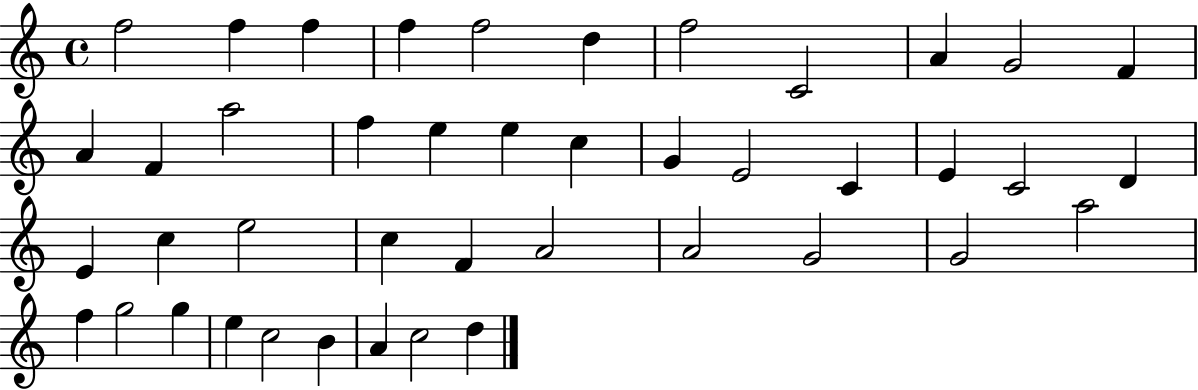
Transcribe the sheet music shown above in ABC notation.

X:1
T:
M:C
L:1/8
K:C
f4 f2 f2 | f2 f4 d2 | f4 C4 | A2 G4 F2 |
A2 F2 a4 | f2 e2 e2 c2 | G2 E4 C2 | E2 C4 D2 |
E2 c2 e4 | c2 F2 A4 | A4 G4 | G4 a4 |
f2 g4 g2 | e2 c4 B2 | A2 c4 d2 |]